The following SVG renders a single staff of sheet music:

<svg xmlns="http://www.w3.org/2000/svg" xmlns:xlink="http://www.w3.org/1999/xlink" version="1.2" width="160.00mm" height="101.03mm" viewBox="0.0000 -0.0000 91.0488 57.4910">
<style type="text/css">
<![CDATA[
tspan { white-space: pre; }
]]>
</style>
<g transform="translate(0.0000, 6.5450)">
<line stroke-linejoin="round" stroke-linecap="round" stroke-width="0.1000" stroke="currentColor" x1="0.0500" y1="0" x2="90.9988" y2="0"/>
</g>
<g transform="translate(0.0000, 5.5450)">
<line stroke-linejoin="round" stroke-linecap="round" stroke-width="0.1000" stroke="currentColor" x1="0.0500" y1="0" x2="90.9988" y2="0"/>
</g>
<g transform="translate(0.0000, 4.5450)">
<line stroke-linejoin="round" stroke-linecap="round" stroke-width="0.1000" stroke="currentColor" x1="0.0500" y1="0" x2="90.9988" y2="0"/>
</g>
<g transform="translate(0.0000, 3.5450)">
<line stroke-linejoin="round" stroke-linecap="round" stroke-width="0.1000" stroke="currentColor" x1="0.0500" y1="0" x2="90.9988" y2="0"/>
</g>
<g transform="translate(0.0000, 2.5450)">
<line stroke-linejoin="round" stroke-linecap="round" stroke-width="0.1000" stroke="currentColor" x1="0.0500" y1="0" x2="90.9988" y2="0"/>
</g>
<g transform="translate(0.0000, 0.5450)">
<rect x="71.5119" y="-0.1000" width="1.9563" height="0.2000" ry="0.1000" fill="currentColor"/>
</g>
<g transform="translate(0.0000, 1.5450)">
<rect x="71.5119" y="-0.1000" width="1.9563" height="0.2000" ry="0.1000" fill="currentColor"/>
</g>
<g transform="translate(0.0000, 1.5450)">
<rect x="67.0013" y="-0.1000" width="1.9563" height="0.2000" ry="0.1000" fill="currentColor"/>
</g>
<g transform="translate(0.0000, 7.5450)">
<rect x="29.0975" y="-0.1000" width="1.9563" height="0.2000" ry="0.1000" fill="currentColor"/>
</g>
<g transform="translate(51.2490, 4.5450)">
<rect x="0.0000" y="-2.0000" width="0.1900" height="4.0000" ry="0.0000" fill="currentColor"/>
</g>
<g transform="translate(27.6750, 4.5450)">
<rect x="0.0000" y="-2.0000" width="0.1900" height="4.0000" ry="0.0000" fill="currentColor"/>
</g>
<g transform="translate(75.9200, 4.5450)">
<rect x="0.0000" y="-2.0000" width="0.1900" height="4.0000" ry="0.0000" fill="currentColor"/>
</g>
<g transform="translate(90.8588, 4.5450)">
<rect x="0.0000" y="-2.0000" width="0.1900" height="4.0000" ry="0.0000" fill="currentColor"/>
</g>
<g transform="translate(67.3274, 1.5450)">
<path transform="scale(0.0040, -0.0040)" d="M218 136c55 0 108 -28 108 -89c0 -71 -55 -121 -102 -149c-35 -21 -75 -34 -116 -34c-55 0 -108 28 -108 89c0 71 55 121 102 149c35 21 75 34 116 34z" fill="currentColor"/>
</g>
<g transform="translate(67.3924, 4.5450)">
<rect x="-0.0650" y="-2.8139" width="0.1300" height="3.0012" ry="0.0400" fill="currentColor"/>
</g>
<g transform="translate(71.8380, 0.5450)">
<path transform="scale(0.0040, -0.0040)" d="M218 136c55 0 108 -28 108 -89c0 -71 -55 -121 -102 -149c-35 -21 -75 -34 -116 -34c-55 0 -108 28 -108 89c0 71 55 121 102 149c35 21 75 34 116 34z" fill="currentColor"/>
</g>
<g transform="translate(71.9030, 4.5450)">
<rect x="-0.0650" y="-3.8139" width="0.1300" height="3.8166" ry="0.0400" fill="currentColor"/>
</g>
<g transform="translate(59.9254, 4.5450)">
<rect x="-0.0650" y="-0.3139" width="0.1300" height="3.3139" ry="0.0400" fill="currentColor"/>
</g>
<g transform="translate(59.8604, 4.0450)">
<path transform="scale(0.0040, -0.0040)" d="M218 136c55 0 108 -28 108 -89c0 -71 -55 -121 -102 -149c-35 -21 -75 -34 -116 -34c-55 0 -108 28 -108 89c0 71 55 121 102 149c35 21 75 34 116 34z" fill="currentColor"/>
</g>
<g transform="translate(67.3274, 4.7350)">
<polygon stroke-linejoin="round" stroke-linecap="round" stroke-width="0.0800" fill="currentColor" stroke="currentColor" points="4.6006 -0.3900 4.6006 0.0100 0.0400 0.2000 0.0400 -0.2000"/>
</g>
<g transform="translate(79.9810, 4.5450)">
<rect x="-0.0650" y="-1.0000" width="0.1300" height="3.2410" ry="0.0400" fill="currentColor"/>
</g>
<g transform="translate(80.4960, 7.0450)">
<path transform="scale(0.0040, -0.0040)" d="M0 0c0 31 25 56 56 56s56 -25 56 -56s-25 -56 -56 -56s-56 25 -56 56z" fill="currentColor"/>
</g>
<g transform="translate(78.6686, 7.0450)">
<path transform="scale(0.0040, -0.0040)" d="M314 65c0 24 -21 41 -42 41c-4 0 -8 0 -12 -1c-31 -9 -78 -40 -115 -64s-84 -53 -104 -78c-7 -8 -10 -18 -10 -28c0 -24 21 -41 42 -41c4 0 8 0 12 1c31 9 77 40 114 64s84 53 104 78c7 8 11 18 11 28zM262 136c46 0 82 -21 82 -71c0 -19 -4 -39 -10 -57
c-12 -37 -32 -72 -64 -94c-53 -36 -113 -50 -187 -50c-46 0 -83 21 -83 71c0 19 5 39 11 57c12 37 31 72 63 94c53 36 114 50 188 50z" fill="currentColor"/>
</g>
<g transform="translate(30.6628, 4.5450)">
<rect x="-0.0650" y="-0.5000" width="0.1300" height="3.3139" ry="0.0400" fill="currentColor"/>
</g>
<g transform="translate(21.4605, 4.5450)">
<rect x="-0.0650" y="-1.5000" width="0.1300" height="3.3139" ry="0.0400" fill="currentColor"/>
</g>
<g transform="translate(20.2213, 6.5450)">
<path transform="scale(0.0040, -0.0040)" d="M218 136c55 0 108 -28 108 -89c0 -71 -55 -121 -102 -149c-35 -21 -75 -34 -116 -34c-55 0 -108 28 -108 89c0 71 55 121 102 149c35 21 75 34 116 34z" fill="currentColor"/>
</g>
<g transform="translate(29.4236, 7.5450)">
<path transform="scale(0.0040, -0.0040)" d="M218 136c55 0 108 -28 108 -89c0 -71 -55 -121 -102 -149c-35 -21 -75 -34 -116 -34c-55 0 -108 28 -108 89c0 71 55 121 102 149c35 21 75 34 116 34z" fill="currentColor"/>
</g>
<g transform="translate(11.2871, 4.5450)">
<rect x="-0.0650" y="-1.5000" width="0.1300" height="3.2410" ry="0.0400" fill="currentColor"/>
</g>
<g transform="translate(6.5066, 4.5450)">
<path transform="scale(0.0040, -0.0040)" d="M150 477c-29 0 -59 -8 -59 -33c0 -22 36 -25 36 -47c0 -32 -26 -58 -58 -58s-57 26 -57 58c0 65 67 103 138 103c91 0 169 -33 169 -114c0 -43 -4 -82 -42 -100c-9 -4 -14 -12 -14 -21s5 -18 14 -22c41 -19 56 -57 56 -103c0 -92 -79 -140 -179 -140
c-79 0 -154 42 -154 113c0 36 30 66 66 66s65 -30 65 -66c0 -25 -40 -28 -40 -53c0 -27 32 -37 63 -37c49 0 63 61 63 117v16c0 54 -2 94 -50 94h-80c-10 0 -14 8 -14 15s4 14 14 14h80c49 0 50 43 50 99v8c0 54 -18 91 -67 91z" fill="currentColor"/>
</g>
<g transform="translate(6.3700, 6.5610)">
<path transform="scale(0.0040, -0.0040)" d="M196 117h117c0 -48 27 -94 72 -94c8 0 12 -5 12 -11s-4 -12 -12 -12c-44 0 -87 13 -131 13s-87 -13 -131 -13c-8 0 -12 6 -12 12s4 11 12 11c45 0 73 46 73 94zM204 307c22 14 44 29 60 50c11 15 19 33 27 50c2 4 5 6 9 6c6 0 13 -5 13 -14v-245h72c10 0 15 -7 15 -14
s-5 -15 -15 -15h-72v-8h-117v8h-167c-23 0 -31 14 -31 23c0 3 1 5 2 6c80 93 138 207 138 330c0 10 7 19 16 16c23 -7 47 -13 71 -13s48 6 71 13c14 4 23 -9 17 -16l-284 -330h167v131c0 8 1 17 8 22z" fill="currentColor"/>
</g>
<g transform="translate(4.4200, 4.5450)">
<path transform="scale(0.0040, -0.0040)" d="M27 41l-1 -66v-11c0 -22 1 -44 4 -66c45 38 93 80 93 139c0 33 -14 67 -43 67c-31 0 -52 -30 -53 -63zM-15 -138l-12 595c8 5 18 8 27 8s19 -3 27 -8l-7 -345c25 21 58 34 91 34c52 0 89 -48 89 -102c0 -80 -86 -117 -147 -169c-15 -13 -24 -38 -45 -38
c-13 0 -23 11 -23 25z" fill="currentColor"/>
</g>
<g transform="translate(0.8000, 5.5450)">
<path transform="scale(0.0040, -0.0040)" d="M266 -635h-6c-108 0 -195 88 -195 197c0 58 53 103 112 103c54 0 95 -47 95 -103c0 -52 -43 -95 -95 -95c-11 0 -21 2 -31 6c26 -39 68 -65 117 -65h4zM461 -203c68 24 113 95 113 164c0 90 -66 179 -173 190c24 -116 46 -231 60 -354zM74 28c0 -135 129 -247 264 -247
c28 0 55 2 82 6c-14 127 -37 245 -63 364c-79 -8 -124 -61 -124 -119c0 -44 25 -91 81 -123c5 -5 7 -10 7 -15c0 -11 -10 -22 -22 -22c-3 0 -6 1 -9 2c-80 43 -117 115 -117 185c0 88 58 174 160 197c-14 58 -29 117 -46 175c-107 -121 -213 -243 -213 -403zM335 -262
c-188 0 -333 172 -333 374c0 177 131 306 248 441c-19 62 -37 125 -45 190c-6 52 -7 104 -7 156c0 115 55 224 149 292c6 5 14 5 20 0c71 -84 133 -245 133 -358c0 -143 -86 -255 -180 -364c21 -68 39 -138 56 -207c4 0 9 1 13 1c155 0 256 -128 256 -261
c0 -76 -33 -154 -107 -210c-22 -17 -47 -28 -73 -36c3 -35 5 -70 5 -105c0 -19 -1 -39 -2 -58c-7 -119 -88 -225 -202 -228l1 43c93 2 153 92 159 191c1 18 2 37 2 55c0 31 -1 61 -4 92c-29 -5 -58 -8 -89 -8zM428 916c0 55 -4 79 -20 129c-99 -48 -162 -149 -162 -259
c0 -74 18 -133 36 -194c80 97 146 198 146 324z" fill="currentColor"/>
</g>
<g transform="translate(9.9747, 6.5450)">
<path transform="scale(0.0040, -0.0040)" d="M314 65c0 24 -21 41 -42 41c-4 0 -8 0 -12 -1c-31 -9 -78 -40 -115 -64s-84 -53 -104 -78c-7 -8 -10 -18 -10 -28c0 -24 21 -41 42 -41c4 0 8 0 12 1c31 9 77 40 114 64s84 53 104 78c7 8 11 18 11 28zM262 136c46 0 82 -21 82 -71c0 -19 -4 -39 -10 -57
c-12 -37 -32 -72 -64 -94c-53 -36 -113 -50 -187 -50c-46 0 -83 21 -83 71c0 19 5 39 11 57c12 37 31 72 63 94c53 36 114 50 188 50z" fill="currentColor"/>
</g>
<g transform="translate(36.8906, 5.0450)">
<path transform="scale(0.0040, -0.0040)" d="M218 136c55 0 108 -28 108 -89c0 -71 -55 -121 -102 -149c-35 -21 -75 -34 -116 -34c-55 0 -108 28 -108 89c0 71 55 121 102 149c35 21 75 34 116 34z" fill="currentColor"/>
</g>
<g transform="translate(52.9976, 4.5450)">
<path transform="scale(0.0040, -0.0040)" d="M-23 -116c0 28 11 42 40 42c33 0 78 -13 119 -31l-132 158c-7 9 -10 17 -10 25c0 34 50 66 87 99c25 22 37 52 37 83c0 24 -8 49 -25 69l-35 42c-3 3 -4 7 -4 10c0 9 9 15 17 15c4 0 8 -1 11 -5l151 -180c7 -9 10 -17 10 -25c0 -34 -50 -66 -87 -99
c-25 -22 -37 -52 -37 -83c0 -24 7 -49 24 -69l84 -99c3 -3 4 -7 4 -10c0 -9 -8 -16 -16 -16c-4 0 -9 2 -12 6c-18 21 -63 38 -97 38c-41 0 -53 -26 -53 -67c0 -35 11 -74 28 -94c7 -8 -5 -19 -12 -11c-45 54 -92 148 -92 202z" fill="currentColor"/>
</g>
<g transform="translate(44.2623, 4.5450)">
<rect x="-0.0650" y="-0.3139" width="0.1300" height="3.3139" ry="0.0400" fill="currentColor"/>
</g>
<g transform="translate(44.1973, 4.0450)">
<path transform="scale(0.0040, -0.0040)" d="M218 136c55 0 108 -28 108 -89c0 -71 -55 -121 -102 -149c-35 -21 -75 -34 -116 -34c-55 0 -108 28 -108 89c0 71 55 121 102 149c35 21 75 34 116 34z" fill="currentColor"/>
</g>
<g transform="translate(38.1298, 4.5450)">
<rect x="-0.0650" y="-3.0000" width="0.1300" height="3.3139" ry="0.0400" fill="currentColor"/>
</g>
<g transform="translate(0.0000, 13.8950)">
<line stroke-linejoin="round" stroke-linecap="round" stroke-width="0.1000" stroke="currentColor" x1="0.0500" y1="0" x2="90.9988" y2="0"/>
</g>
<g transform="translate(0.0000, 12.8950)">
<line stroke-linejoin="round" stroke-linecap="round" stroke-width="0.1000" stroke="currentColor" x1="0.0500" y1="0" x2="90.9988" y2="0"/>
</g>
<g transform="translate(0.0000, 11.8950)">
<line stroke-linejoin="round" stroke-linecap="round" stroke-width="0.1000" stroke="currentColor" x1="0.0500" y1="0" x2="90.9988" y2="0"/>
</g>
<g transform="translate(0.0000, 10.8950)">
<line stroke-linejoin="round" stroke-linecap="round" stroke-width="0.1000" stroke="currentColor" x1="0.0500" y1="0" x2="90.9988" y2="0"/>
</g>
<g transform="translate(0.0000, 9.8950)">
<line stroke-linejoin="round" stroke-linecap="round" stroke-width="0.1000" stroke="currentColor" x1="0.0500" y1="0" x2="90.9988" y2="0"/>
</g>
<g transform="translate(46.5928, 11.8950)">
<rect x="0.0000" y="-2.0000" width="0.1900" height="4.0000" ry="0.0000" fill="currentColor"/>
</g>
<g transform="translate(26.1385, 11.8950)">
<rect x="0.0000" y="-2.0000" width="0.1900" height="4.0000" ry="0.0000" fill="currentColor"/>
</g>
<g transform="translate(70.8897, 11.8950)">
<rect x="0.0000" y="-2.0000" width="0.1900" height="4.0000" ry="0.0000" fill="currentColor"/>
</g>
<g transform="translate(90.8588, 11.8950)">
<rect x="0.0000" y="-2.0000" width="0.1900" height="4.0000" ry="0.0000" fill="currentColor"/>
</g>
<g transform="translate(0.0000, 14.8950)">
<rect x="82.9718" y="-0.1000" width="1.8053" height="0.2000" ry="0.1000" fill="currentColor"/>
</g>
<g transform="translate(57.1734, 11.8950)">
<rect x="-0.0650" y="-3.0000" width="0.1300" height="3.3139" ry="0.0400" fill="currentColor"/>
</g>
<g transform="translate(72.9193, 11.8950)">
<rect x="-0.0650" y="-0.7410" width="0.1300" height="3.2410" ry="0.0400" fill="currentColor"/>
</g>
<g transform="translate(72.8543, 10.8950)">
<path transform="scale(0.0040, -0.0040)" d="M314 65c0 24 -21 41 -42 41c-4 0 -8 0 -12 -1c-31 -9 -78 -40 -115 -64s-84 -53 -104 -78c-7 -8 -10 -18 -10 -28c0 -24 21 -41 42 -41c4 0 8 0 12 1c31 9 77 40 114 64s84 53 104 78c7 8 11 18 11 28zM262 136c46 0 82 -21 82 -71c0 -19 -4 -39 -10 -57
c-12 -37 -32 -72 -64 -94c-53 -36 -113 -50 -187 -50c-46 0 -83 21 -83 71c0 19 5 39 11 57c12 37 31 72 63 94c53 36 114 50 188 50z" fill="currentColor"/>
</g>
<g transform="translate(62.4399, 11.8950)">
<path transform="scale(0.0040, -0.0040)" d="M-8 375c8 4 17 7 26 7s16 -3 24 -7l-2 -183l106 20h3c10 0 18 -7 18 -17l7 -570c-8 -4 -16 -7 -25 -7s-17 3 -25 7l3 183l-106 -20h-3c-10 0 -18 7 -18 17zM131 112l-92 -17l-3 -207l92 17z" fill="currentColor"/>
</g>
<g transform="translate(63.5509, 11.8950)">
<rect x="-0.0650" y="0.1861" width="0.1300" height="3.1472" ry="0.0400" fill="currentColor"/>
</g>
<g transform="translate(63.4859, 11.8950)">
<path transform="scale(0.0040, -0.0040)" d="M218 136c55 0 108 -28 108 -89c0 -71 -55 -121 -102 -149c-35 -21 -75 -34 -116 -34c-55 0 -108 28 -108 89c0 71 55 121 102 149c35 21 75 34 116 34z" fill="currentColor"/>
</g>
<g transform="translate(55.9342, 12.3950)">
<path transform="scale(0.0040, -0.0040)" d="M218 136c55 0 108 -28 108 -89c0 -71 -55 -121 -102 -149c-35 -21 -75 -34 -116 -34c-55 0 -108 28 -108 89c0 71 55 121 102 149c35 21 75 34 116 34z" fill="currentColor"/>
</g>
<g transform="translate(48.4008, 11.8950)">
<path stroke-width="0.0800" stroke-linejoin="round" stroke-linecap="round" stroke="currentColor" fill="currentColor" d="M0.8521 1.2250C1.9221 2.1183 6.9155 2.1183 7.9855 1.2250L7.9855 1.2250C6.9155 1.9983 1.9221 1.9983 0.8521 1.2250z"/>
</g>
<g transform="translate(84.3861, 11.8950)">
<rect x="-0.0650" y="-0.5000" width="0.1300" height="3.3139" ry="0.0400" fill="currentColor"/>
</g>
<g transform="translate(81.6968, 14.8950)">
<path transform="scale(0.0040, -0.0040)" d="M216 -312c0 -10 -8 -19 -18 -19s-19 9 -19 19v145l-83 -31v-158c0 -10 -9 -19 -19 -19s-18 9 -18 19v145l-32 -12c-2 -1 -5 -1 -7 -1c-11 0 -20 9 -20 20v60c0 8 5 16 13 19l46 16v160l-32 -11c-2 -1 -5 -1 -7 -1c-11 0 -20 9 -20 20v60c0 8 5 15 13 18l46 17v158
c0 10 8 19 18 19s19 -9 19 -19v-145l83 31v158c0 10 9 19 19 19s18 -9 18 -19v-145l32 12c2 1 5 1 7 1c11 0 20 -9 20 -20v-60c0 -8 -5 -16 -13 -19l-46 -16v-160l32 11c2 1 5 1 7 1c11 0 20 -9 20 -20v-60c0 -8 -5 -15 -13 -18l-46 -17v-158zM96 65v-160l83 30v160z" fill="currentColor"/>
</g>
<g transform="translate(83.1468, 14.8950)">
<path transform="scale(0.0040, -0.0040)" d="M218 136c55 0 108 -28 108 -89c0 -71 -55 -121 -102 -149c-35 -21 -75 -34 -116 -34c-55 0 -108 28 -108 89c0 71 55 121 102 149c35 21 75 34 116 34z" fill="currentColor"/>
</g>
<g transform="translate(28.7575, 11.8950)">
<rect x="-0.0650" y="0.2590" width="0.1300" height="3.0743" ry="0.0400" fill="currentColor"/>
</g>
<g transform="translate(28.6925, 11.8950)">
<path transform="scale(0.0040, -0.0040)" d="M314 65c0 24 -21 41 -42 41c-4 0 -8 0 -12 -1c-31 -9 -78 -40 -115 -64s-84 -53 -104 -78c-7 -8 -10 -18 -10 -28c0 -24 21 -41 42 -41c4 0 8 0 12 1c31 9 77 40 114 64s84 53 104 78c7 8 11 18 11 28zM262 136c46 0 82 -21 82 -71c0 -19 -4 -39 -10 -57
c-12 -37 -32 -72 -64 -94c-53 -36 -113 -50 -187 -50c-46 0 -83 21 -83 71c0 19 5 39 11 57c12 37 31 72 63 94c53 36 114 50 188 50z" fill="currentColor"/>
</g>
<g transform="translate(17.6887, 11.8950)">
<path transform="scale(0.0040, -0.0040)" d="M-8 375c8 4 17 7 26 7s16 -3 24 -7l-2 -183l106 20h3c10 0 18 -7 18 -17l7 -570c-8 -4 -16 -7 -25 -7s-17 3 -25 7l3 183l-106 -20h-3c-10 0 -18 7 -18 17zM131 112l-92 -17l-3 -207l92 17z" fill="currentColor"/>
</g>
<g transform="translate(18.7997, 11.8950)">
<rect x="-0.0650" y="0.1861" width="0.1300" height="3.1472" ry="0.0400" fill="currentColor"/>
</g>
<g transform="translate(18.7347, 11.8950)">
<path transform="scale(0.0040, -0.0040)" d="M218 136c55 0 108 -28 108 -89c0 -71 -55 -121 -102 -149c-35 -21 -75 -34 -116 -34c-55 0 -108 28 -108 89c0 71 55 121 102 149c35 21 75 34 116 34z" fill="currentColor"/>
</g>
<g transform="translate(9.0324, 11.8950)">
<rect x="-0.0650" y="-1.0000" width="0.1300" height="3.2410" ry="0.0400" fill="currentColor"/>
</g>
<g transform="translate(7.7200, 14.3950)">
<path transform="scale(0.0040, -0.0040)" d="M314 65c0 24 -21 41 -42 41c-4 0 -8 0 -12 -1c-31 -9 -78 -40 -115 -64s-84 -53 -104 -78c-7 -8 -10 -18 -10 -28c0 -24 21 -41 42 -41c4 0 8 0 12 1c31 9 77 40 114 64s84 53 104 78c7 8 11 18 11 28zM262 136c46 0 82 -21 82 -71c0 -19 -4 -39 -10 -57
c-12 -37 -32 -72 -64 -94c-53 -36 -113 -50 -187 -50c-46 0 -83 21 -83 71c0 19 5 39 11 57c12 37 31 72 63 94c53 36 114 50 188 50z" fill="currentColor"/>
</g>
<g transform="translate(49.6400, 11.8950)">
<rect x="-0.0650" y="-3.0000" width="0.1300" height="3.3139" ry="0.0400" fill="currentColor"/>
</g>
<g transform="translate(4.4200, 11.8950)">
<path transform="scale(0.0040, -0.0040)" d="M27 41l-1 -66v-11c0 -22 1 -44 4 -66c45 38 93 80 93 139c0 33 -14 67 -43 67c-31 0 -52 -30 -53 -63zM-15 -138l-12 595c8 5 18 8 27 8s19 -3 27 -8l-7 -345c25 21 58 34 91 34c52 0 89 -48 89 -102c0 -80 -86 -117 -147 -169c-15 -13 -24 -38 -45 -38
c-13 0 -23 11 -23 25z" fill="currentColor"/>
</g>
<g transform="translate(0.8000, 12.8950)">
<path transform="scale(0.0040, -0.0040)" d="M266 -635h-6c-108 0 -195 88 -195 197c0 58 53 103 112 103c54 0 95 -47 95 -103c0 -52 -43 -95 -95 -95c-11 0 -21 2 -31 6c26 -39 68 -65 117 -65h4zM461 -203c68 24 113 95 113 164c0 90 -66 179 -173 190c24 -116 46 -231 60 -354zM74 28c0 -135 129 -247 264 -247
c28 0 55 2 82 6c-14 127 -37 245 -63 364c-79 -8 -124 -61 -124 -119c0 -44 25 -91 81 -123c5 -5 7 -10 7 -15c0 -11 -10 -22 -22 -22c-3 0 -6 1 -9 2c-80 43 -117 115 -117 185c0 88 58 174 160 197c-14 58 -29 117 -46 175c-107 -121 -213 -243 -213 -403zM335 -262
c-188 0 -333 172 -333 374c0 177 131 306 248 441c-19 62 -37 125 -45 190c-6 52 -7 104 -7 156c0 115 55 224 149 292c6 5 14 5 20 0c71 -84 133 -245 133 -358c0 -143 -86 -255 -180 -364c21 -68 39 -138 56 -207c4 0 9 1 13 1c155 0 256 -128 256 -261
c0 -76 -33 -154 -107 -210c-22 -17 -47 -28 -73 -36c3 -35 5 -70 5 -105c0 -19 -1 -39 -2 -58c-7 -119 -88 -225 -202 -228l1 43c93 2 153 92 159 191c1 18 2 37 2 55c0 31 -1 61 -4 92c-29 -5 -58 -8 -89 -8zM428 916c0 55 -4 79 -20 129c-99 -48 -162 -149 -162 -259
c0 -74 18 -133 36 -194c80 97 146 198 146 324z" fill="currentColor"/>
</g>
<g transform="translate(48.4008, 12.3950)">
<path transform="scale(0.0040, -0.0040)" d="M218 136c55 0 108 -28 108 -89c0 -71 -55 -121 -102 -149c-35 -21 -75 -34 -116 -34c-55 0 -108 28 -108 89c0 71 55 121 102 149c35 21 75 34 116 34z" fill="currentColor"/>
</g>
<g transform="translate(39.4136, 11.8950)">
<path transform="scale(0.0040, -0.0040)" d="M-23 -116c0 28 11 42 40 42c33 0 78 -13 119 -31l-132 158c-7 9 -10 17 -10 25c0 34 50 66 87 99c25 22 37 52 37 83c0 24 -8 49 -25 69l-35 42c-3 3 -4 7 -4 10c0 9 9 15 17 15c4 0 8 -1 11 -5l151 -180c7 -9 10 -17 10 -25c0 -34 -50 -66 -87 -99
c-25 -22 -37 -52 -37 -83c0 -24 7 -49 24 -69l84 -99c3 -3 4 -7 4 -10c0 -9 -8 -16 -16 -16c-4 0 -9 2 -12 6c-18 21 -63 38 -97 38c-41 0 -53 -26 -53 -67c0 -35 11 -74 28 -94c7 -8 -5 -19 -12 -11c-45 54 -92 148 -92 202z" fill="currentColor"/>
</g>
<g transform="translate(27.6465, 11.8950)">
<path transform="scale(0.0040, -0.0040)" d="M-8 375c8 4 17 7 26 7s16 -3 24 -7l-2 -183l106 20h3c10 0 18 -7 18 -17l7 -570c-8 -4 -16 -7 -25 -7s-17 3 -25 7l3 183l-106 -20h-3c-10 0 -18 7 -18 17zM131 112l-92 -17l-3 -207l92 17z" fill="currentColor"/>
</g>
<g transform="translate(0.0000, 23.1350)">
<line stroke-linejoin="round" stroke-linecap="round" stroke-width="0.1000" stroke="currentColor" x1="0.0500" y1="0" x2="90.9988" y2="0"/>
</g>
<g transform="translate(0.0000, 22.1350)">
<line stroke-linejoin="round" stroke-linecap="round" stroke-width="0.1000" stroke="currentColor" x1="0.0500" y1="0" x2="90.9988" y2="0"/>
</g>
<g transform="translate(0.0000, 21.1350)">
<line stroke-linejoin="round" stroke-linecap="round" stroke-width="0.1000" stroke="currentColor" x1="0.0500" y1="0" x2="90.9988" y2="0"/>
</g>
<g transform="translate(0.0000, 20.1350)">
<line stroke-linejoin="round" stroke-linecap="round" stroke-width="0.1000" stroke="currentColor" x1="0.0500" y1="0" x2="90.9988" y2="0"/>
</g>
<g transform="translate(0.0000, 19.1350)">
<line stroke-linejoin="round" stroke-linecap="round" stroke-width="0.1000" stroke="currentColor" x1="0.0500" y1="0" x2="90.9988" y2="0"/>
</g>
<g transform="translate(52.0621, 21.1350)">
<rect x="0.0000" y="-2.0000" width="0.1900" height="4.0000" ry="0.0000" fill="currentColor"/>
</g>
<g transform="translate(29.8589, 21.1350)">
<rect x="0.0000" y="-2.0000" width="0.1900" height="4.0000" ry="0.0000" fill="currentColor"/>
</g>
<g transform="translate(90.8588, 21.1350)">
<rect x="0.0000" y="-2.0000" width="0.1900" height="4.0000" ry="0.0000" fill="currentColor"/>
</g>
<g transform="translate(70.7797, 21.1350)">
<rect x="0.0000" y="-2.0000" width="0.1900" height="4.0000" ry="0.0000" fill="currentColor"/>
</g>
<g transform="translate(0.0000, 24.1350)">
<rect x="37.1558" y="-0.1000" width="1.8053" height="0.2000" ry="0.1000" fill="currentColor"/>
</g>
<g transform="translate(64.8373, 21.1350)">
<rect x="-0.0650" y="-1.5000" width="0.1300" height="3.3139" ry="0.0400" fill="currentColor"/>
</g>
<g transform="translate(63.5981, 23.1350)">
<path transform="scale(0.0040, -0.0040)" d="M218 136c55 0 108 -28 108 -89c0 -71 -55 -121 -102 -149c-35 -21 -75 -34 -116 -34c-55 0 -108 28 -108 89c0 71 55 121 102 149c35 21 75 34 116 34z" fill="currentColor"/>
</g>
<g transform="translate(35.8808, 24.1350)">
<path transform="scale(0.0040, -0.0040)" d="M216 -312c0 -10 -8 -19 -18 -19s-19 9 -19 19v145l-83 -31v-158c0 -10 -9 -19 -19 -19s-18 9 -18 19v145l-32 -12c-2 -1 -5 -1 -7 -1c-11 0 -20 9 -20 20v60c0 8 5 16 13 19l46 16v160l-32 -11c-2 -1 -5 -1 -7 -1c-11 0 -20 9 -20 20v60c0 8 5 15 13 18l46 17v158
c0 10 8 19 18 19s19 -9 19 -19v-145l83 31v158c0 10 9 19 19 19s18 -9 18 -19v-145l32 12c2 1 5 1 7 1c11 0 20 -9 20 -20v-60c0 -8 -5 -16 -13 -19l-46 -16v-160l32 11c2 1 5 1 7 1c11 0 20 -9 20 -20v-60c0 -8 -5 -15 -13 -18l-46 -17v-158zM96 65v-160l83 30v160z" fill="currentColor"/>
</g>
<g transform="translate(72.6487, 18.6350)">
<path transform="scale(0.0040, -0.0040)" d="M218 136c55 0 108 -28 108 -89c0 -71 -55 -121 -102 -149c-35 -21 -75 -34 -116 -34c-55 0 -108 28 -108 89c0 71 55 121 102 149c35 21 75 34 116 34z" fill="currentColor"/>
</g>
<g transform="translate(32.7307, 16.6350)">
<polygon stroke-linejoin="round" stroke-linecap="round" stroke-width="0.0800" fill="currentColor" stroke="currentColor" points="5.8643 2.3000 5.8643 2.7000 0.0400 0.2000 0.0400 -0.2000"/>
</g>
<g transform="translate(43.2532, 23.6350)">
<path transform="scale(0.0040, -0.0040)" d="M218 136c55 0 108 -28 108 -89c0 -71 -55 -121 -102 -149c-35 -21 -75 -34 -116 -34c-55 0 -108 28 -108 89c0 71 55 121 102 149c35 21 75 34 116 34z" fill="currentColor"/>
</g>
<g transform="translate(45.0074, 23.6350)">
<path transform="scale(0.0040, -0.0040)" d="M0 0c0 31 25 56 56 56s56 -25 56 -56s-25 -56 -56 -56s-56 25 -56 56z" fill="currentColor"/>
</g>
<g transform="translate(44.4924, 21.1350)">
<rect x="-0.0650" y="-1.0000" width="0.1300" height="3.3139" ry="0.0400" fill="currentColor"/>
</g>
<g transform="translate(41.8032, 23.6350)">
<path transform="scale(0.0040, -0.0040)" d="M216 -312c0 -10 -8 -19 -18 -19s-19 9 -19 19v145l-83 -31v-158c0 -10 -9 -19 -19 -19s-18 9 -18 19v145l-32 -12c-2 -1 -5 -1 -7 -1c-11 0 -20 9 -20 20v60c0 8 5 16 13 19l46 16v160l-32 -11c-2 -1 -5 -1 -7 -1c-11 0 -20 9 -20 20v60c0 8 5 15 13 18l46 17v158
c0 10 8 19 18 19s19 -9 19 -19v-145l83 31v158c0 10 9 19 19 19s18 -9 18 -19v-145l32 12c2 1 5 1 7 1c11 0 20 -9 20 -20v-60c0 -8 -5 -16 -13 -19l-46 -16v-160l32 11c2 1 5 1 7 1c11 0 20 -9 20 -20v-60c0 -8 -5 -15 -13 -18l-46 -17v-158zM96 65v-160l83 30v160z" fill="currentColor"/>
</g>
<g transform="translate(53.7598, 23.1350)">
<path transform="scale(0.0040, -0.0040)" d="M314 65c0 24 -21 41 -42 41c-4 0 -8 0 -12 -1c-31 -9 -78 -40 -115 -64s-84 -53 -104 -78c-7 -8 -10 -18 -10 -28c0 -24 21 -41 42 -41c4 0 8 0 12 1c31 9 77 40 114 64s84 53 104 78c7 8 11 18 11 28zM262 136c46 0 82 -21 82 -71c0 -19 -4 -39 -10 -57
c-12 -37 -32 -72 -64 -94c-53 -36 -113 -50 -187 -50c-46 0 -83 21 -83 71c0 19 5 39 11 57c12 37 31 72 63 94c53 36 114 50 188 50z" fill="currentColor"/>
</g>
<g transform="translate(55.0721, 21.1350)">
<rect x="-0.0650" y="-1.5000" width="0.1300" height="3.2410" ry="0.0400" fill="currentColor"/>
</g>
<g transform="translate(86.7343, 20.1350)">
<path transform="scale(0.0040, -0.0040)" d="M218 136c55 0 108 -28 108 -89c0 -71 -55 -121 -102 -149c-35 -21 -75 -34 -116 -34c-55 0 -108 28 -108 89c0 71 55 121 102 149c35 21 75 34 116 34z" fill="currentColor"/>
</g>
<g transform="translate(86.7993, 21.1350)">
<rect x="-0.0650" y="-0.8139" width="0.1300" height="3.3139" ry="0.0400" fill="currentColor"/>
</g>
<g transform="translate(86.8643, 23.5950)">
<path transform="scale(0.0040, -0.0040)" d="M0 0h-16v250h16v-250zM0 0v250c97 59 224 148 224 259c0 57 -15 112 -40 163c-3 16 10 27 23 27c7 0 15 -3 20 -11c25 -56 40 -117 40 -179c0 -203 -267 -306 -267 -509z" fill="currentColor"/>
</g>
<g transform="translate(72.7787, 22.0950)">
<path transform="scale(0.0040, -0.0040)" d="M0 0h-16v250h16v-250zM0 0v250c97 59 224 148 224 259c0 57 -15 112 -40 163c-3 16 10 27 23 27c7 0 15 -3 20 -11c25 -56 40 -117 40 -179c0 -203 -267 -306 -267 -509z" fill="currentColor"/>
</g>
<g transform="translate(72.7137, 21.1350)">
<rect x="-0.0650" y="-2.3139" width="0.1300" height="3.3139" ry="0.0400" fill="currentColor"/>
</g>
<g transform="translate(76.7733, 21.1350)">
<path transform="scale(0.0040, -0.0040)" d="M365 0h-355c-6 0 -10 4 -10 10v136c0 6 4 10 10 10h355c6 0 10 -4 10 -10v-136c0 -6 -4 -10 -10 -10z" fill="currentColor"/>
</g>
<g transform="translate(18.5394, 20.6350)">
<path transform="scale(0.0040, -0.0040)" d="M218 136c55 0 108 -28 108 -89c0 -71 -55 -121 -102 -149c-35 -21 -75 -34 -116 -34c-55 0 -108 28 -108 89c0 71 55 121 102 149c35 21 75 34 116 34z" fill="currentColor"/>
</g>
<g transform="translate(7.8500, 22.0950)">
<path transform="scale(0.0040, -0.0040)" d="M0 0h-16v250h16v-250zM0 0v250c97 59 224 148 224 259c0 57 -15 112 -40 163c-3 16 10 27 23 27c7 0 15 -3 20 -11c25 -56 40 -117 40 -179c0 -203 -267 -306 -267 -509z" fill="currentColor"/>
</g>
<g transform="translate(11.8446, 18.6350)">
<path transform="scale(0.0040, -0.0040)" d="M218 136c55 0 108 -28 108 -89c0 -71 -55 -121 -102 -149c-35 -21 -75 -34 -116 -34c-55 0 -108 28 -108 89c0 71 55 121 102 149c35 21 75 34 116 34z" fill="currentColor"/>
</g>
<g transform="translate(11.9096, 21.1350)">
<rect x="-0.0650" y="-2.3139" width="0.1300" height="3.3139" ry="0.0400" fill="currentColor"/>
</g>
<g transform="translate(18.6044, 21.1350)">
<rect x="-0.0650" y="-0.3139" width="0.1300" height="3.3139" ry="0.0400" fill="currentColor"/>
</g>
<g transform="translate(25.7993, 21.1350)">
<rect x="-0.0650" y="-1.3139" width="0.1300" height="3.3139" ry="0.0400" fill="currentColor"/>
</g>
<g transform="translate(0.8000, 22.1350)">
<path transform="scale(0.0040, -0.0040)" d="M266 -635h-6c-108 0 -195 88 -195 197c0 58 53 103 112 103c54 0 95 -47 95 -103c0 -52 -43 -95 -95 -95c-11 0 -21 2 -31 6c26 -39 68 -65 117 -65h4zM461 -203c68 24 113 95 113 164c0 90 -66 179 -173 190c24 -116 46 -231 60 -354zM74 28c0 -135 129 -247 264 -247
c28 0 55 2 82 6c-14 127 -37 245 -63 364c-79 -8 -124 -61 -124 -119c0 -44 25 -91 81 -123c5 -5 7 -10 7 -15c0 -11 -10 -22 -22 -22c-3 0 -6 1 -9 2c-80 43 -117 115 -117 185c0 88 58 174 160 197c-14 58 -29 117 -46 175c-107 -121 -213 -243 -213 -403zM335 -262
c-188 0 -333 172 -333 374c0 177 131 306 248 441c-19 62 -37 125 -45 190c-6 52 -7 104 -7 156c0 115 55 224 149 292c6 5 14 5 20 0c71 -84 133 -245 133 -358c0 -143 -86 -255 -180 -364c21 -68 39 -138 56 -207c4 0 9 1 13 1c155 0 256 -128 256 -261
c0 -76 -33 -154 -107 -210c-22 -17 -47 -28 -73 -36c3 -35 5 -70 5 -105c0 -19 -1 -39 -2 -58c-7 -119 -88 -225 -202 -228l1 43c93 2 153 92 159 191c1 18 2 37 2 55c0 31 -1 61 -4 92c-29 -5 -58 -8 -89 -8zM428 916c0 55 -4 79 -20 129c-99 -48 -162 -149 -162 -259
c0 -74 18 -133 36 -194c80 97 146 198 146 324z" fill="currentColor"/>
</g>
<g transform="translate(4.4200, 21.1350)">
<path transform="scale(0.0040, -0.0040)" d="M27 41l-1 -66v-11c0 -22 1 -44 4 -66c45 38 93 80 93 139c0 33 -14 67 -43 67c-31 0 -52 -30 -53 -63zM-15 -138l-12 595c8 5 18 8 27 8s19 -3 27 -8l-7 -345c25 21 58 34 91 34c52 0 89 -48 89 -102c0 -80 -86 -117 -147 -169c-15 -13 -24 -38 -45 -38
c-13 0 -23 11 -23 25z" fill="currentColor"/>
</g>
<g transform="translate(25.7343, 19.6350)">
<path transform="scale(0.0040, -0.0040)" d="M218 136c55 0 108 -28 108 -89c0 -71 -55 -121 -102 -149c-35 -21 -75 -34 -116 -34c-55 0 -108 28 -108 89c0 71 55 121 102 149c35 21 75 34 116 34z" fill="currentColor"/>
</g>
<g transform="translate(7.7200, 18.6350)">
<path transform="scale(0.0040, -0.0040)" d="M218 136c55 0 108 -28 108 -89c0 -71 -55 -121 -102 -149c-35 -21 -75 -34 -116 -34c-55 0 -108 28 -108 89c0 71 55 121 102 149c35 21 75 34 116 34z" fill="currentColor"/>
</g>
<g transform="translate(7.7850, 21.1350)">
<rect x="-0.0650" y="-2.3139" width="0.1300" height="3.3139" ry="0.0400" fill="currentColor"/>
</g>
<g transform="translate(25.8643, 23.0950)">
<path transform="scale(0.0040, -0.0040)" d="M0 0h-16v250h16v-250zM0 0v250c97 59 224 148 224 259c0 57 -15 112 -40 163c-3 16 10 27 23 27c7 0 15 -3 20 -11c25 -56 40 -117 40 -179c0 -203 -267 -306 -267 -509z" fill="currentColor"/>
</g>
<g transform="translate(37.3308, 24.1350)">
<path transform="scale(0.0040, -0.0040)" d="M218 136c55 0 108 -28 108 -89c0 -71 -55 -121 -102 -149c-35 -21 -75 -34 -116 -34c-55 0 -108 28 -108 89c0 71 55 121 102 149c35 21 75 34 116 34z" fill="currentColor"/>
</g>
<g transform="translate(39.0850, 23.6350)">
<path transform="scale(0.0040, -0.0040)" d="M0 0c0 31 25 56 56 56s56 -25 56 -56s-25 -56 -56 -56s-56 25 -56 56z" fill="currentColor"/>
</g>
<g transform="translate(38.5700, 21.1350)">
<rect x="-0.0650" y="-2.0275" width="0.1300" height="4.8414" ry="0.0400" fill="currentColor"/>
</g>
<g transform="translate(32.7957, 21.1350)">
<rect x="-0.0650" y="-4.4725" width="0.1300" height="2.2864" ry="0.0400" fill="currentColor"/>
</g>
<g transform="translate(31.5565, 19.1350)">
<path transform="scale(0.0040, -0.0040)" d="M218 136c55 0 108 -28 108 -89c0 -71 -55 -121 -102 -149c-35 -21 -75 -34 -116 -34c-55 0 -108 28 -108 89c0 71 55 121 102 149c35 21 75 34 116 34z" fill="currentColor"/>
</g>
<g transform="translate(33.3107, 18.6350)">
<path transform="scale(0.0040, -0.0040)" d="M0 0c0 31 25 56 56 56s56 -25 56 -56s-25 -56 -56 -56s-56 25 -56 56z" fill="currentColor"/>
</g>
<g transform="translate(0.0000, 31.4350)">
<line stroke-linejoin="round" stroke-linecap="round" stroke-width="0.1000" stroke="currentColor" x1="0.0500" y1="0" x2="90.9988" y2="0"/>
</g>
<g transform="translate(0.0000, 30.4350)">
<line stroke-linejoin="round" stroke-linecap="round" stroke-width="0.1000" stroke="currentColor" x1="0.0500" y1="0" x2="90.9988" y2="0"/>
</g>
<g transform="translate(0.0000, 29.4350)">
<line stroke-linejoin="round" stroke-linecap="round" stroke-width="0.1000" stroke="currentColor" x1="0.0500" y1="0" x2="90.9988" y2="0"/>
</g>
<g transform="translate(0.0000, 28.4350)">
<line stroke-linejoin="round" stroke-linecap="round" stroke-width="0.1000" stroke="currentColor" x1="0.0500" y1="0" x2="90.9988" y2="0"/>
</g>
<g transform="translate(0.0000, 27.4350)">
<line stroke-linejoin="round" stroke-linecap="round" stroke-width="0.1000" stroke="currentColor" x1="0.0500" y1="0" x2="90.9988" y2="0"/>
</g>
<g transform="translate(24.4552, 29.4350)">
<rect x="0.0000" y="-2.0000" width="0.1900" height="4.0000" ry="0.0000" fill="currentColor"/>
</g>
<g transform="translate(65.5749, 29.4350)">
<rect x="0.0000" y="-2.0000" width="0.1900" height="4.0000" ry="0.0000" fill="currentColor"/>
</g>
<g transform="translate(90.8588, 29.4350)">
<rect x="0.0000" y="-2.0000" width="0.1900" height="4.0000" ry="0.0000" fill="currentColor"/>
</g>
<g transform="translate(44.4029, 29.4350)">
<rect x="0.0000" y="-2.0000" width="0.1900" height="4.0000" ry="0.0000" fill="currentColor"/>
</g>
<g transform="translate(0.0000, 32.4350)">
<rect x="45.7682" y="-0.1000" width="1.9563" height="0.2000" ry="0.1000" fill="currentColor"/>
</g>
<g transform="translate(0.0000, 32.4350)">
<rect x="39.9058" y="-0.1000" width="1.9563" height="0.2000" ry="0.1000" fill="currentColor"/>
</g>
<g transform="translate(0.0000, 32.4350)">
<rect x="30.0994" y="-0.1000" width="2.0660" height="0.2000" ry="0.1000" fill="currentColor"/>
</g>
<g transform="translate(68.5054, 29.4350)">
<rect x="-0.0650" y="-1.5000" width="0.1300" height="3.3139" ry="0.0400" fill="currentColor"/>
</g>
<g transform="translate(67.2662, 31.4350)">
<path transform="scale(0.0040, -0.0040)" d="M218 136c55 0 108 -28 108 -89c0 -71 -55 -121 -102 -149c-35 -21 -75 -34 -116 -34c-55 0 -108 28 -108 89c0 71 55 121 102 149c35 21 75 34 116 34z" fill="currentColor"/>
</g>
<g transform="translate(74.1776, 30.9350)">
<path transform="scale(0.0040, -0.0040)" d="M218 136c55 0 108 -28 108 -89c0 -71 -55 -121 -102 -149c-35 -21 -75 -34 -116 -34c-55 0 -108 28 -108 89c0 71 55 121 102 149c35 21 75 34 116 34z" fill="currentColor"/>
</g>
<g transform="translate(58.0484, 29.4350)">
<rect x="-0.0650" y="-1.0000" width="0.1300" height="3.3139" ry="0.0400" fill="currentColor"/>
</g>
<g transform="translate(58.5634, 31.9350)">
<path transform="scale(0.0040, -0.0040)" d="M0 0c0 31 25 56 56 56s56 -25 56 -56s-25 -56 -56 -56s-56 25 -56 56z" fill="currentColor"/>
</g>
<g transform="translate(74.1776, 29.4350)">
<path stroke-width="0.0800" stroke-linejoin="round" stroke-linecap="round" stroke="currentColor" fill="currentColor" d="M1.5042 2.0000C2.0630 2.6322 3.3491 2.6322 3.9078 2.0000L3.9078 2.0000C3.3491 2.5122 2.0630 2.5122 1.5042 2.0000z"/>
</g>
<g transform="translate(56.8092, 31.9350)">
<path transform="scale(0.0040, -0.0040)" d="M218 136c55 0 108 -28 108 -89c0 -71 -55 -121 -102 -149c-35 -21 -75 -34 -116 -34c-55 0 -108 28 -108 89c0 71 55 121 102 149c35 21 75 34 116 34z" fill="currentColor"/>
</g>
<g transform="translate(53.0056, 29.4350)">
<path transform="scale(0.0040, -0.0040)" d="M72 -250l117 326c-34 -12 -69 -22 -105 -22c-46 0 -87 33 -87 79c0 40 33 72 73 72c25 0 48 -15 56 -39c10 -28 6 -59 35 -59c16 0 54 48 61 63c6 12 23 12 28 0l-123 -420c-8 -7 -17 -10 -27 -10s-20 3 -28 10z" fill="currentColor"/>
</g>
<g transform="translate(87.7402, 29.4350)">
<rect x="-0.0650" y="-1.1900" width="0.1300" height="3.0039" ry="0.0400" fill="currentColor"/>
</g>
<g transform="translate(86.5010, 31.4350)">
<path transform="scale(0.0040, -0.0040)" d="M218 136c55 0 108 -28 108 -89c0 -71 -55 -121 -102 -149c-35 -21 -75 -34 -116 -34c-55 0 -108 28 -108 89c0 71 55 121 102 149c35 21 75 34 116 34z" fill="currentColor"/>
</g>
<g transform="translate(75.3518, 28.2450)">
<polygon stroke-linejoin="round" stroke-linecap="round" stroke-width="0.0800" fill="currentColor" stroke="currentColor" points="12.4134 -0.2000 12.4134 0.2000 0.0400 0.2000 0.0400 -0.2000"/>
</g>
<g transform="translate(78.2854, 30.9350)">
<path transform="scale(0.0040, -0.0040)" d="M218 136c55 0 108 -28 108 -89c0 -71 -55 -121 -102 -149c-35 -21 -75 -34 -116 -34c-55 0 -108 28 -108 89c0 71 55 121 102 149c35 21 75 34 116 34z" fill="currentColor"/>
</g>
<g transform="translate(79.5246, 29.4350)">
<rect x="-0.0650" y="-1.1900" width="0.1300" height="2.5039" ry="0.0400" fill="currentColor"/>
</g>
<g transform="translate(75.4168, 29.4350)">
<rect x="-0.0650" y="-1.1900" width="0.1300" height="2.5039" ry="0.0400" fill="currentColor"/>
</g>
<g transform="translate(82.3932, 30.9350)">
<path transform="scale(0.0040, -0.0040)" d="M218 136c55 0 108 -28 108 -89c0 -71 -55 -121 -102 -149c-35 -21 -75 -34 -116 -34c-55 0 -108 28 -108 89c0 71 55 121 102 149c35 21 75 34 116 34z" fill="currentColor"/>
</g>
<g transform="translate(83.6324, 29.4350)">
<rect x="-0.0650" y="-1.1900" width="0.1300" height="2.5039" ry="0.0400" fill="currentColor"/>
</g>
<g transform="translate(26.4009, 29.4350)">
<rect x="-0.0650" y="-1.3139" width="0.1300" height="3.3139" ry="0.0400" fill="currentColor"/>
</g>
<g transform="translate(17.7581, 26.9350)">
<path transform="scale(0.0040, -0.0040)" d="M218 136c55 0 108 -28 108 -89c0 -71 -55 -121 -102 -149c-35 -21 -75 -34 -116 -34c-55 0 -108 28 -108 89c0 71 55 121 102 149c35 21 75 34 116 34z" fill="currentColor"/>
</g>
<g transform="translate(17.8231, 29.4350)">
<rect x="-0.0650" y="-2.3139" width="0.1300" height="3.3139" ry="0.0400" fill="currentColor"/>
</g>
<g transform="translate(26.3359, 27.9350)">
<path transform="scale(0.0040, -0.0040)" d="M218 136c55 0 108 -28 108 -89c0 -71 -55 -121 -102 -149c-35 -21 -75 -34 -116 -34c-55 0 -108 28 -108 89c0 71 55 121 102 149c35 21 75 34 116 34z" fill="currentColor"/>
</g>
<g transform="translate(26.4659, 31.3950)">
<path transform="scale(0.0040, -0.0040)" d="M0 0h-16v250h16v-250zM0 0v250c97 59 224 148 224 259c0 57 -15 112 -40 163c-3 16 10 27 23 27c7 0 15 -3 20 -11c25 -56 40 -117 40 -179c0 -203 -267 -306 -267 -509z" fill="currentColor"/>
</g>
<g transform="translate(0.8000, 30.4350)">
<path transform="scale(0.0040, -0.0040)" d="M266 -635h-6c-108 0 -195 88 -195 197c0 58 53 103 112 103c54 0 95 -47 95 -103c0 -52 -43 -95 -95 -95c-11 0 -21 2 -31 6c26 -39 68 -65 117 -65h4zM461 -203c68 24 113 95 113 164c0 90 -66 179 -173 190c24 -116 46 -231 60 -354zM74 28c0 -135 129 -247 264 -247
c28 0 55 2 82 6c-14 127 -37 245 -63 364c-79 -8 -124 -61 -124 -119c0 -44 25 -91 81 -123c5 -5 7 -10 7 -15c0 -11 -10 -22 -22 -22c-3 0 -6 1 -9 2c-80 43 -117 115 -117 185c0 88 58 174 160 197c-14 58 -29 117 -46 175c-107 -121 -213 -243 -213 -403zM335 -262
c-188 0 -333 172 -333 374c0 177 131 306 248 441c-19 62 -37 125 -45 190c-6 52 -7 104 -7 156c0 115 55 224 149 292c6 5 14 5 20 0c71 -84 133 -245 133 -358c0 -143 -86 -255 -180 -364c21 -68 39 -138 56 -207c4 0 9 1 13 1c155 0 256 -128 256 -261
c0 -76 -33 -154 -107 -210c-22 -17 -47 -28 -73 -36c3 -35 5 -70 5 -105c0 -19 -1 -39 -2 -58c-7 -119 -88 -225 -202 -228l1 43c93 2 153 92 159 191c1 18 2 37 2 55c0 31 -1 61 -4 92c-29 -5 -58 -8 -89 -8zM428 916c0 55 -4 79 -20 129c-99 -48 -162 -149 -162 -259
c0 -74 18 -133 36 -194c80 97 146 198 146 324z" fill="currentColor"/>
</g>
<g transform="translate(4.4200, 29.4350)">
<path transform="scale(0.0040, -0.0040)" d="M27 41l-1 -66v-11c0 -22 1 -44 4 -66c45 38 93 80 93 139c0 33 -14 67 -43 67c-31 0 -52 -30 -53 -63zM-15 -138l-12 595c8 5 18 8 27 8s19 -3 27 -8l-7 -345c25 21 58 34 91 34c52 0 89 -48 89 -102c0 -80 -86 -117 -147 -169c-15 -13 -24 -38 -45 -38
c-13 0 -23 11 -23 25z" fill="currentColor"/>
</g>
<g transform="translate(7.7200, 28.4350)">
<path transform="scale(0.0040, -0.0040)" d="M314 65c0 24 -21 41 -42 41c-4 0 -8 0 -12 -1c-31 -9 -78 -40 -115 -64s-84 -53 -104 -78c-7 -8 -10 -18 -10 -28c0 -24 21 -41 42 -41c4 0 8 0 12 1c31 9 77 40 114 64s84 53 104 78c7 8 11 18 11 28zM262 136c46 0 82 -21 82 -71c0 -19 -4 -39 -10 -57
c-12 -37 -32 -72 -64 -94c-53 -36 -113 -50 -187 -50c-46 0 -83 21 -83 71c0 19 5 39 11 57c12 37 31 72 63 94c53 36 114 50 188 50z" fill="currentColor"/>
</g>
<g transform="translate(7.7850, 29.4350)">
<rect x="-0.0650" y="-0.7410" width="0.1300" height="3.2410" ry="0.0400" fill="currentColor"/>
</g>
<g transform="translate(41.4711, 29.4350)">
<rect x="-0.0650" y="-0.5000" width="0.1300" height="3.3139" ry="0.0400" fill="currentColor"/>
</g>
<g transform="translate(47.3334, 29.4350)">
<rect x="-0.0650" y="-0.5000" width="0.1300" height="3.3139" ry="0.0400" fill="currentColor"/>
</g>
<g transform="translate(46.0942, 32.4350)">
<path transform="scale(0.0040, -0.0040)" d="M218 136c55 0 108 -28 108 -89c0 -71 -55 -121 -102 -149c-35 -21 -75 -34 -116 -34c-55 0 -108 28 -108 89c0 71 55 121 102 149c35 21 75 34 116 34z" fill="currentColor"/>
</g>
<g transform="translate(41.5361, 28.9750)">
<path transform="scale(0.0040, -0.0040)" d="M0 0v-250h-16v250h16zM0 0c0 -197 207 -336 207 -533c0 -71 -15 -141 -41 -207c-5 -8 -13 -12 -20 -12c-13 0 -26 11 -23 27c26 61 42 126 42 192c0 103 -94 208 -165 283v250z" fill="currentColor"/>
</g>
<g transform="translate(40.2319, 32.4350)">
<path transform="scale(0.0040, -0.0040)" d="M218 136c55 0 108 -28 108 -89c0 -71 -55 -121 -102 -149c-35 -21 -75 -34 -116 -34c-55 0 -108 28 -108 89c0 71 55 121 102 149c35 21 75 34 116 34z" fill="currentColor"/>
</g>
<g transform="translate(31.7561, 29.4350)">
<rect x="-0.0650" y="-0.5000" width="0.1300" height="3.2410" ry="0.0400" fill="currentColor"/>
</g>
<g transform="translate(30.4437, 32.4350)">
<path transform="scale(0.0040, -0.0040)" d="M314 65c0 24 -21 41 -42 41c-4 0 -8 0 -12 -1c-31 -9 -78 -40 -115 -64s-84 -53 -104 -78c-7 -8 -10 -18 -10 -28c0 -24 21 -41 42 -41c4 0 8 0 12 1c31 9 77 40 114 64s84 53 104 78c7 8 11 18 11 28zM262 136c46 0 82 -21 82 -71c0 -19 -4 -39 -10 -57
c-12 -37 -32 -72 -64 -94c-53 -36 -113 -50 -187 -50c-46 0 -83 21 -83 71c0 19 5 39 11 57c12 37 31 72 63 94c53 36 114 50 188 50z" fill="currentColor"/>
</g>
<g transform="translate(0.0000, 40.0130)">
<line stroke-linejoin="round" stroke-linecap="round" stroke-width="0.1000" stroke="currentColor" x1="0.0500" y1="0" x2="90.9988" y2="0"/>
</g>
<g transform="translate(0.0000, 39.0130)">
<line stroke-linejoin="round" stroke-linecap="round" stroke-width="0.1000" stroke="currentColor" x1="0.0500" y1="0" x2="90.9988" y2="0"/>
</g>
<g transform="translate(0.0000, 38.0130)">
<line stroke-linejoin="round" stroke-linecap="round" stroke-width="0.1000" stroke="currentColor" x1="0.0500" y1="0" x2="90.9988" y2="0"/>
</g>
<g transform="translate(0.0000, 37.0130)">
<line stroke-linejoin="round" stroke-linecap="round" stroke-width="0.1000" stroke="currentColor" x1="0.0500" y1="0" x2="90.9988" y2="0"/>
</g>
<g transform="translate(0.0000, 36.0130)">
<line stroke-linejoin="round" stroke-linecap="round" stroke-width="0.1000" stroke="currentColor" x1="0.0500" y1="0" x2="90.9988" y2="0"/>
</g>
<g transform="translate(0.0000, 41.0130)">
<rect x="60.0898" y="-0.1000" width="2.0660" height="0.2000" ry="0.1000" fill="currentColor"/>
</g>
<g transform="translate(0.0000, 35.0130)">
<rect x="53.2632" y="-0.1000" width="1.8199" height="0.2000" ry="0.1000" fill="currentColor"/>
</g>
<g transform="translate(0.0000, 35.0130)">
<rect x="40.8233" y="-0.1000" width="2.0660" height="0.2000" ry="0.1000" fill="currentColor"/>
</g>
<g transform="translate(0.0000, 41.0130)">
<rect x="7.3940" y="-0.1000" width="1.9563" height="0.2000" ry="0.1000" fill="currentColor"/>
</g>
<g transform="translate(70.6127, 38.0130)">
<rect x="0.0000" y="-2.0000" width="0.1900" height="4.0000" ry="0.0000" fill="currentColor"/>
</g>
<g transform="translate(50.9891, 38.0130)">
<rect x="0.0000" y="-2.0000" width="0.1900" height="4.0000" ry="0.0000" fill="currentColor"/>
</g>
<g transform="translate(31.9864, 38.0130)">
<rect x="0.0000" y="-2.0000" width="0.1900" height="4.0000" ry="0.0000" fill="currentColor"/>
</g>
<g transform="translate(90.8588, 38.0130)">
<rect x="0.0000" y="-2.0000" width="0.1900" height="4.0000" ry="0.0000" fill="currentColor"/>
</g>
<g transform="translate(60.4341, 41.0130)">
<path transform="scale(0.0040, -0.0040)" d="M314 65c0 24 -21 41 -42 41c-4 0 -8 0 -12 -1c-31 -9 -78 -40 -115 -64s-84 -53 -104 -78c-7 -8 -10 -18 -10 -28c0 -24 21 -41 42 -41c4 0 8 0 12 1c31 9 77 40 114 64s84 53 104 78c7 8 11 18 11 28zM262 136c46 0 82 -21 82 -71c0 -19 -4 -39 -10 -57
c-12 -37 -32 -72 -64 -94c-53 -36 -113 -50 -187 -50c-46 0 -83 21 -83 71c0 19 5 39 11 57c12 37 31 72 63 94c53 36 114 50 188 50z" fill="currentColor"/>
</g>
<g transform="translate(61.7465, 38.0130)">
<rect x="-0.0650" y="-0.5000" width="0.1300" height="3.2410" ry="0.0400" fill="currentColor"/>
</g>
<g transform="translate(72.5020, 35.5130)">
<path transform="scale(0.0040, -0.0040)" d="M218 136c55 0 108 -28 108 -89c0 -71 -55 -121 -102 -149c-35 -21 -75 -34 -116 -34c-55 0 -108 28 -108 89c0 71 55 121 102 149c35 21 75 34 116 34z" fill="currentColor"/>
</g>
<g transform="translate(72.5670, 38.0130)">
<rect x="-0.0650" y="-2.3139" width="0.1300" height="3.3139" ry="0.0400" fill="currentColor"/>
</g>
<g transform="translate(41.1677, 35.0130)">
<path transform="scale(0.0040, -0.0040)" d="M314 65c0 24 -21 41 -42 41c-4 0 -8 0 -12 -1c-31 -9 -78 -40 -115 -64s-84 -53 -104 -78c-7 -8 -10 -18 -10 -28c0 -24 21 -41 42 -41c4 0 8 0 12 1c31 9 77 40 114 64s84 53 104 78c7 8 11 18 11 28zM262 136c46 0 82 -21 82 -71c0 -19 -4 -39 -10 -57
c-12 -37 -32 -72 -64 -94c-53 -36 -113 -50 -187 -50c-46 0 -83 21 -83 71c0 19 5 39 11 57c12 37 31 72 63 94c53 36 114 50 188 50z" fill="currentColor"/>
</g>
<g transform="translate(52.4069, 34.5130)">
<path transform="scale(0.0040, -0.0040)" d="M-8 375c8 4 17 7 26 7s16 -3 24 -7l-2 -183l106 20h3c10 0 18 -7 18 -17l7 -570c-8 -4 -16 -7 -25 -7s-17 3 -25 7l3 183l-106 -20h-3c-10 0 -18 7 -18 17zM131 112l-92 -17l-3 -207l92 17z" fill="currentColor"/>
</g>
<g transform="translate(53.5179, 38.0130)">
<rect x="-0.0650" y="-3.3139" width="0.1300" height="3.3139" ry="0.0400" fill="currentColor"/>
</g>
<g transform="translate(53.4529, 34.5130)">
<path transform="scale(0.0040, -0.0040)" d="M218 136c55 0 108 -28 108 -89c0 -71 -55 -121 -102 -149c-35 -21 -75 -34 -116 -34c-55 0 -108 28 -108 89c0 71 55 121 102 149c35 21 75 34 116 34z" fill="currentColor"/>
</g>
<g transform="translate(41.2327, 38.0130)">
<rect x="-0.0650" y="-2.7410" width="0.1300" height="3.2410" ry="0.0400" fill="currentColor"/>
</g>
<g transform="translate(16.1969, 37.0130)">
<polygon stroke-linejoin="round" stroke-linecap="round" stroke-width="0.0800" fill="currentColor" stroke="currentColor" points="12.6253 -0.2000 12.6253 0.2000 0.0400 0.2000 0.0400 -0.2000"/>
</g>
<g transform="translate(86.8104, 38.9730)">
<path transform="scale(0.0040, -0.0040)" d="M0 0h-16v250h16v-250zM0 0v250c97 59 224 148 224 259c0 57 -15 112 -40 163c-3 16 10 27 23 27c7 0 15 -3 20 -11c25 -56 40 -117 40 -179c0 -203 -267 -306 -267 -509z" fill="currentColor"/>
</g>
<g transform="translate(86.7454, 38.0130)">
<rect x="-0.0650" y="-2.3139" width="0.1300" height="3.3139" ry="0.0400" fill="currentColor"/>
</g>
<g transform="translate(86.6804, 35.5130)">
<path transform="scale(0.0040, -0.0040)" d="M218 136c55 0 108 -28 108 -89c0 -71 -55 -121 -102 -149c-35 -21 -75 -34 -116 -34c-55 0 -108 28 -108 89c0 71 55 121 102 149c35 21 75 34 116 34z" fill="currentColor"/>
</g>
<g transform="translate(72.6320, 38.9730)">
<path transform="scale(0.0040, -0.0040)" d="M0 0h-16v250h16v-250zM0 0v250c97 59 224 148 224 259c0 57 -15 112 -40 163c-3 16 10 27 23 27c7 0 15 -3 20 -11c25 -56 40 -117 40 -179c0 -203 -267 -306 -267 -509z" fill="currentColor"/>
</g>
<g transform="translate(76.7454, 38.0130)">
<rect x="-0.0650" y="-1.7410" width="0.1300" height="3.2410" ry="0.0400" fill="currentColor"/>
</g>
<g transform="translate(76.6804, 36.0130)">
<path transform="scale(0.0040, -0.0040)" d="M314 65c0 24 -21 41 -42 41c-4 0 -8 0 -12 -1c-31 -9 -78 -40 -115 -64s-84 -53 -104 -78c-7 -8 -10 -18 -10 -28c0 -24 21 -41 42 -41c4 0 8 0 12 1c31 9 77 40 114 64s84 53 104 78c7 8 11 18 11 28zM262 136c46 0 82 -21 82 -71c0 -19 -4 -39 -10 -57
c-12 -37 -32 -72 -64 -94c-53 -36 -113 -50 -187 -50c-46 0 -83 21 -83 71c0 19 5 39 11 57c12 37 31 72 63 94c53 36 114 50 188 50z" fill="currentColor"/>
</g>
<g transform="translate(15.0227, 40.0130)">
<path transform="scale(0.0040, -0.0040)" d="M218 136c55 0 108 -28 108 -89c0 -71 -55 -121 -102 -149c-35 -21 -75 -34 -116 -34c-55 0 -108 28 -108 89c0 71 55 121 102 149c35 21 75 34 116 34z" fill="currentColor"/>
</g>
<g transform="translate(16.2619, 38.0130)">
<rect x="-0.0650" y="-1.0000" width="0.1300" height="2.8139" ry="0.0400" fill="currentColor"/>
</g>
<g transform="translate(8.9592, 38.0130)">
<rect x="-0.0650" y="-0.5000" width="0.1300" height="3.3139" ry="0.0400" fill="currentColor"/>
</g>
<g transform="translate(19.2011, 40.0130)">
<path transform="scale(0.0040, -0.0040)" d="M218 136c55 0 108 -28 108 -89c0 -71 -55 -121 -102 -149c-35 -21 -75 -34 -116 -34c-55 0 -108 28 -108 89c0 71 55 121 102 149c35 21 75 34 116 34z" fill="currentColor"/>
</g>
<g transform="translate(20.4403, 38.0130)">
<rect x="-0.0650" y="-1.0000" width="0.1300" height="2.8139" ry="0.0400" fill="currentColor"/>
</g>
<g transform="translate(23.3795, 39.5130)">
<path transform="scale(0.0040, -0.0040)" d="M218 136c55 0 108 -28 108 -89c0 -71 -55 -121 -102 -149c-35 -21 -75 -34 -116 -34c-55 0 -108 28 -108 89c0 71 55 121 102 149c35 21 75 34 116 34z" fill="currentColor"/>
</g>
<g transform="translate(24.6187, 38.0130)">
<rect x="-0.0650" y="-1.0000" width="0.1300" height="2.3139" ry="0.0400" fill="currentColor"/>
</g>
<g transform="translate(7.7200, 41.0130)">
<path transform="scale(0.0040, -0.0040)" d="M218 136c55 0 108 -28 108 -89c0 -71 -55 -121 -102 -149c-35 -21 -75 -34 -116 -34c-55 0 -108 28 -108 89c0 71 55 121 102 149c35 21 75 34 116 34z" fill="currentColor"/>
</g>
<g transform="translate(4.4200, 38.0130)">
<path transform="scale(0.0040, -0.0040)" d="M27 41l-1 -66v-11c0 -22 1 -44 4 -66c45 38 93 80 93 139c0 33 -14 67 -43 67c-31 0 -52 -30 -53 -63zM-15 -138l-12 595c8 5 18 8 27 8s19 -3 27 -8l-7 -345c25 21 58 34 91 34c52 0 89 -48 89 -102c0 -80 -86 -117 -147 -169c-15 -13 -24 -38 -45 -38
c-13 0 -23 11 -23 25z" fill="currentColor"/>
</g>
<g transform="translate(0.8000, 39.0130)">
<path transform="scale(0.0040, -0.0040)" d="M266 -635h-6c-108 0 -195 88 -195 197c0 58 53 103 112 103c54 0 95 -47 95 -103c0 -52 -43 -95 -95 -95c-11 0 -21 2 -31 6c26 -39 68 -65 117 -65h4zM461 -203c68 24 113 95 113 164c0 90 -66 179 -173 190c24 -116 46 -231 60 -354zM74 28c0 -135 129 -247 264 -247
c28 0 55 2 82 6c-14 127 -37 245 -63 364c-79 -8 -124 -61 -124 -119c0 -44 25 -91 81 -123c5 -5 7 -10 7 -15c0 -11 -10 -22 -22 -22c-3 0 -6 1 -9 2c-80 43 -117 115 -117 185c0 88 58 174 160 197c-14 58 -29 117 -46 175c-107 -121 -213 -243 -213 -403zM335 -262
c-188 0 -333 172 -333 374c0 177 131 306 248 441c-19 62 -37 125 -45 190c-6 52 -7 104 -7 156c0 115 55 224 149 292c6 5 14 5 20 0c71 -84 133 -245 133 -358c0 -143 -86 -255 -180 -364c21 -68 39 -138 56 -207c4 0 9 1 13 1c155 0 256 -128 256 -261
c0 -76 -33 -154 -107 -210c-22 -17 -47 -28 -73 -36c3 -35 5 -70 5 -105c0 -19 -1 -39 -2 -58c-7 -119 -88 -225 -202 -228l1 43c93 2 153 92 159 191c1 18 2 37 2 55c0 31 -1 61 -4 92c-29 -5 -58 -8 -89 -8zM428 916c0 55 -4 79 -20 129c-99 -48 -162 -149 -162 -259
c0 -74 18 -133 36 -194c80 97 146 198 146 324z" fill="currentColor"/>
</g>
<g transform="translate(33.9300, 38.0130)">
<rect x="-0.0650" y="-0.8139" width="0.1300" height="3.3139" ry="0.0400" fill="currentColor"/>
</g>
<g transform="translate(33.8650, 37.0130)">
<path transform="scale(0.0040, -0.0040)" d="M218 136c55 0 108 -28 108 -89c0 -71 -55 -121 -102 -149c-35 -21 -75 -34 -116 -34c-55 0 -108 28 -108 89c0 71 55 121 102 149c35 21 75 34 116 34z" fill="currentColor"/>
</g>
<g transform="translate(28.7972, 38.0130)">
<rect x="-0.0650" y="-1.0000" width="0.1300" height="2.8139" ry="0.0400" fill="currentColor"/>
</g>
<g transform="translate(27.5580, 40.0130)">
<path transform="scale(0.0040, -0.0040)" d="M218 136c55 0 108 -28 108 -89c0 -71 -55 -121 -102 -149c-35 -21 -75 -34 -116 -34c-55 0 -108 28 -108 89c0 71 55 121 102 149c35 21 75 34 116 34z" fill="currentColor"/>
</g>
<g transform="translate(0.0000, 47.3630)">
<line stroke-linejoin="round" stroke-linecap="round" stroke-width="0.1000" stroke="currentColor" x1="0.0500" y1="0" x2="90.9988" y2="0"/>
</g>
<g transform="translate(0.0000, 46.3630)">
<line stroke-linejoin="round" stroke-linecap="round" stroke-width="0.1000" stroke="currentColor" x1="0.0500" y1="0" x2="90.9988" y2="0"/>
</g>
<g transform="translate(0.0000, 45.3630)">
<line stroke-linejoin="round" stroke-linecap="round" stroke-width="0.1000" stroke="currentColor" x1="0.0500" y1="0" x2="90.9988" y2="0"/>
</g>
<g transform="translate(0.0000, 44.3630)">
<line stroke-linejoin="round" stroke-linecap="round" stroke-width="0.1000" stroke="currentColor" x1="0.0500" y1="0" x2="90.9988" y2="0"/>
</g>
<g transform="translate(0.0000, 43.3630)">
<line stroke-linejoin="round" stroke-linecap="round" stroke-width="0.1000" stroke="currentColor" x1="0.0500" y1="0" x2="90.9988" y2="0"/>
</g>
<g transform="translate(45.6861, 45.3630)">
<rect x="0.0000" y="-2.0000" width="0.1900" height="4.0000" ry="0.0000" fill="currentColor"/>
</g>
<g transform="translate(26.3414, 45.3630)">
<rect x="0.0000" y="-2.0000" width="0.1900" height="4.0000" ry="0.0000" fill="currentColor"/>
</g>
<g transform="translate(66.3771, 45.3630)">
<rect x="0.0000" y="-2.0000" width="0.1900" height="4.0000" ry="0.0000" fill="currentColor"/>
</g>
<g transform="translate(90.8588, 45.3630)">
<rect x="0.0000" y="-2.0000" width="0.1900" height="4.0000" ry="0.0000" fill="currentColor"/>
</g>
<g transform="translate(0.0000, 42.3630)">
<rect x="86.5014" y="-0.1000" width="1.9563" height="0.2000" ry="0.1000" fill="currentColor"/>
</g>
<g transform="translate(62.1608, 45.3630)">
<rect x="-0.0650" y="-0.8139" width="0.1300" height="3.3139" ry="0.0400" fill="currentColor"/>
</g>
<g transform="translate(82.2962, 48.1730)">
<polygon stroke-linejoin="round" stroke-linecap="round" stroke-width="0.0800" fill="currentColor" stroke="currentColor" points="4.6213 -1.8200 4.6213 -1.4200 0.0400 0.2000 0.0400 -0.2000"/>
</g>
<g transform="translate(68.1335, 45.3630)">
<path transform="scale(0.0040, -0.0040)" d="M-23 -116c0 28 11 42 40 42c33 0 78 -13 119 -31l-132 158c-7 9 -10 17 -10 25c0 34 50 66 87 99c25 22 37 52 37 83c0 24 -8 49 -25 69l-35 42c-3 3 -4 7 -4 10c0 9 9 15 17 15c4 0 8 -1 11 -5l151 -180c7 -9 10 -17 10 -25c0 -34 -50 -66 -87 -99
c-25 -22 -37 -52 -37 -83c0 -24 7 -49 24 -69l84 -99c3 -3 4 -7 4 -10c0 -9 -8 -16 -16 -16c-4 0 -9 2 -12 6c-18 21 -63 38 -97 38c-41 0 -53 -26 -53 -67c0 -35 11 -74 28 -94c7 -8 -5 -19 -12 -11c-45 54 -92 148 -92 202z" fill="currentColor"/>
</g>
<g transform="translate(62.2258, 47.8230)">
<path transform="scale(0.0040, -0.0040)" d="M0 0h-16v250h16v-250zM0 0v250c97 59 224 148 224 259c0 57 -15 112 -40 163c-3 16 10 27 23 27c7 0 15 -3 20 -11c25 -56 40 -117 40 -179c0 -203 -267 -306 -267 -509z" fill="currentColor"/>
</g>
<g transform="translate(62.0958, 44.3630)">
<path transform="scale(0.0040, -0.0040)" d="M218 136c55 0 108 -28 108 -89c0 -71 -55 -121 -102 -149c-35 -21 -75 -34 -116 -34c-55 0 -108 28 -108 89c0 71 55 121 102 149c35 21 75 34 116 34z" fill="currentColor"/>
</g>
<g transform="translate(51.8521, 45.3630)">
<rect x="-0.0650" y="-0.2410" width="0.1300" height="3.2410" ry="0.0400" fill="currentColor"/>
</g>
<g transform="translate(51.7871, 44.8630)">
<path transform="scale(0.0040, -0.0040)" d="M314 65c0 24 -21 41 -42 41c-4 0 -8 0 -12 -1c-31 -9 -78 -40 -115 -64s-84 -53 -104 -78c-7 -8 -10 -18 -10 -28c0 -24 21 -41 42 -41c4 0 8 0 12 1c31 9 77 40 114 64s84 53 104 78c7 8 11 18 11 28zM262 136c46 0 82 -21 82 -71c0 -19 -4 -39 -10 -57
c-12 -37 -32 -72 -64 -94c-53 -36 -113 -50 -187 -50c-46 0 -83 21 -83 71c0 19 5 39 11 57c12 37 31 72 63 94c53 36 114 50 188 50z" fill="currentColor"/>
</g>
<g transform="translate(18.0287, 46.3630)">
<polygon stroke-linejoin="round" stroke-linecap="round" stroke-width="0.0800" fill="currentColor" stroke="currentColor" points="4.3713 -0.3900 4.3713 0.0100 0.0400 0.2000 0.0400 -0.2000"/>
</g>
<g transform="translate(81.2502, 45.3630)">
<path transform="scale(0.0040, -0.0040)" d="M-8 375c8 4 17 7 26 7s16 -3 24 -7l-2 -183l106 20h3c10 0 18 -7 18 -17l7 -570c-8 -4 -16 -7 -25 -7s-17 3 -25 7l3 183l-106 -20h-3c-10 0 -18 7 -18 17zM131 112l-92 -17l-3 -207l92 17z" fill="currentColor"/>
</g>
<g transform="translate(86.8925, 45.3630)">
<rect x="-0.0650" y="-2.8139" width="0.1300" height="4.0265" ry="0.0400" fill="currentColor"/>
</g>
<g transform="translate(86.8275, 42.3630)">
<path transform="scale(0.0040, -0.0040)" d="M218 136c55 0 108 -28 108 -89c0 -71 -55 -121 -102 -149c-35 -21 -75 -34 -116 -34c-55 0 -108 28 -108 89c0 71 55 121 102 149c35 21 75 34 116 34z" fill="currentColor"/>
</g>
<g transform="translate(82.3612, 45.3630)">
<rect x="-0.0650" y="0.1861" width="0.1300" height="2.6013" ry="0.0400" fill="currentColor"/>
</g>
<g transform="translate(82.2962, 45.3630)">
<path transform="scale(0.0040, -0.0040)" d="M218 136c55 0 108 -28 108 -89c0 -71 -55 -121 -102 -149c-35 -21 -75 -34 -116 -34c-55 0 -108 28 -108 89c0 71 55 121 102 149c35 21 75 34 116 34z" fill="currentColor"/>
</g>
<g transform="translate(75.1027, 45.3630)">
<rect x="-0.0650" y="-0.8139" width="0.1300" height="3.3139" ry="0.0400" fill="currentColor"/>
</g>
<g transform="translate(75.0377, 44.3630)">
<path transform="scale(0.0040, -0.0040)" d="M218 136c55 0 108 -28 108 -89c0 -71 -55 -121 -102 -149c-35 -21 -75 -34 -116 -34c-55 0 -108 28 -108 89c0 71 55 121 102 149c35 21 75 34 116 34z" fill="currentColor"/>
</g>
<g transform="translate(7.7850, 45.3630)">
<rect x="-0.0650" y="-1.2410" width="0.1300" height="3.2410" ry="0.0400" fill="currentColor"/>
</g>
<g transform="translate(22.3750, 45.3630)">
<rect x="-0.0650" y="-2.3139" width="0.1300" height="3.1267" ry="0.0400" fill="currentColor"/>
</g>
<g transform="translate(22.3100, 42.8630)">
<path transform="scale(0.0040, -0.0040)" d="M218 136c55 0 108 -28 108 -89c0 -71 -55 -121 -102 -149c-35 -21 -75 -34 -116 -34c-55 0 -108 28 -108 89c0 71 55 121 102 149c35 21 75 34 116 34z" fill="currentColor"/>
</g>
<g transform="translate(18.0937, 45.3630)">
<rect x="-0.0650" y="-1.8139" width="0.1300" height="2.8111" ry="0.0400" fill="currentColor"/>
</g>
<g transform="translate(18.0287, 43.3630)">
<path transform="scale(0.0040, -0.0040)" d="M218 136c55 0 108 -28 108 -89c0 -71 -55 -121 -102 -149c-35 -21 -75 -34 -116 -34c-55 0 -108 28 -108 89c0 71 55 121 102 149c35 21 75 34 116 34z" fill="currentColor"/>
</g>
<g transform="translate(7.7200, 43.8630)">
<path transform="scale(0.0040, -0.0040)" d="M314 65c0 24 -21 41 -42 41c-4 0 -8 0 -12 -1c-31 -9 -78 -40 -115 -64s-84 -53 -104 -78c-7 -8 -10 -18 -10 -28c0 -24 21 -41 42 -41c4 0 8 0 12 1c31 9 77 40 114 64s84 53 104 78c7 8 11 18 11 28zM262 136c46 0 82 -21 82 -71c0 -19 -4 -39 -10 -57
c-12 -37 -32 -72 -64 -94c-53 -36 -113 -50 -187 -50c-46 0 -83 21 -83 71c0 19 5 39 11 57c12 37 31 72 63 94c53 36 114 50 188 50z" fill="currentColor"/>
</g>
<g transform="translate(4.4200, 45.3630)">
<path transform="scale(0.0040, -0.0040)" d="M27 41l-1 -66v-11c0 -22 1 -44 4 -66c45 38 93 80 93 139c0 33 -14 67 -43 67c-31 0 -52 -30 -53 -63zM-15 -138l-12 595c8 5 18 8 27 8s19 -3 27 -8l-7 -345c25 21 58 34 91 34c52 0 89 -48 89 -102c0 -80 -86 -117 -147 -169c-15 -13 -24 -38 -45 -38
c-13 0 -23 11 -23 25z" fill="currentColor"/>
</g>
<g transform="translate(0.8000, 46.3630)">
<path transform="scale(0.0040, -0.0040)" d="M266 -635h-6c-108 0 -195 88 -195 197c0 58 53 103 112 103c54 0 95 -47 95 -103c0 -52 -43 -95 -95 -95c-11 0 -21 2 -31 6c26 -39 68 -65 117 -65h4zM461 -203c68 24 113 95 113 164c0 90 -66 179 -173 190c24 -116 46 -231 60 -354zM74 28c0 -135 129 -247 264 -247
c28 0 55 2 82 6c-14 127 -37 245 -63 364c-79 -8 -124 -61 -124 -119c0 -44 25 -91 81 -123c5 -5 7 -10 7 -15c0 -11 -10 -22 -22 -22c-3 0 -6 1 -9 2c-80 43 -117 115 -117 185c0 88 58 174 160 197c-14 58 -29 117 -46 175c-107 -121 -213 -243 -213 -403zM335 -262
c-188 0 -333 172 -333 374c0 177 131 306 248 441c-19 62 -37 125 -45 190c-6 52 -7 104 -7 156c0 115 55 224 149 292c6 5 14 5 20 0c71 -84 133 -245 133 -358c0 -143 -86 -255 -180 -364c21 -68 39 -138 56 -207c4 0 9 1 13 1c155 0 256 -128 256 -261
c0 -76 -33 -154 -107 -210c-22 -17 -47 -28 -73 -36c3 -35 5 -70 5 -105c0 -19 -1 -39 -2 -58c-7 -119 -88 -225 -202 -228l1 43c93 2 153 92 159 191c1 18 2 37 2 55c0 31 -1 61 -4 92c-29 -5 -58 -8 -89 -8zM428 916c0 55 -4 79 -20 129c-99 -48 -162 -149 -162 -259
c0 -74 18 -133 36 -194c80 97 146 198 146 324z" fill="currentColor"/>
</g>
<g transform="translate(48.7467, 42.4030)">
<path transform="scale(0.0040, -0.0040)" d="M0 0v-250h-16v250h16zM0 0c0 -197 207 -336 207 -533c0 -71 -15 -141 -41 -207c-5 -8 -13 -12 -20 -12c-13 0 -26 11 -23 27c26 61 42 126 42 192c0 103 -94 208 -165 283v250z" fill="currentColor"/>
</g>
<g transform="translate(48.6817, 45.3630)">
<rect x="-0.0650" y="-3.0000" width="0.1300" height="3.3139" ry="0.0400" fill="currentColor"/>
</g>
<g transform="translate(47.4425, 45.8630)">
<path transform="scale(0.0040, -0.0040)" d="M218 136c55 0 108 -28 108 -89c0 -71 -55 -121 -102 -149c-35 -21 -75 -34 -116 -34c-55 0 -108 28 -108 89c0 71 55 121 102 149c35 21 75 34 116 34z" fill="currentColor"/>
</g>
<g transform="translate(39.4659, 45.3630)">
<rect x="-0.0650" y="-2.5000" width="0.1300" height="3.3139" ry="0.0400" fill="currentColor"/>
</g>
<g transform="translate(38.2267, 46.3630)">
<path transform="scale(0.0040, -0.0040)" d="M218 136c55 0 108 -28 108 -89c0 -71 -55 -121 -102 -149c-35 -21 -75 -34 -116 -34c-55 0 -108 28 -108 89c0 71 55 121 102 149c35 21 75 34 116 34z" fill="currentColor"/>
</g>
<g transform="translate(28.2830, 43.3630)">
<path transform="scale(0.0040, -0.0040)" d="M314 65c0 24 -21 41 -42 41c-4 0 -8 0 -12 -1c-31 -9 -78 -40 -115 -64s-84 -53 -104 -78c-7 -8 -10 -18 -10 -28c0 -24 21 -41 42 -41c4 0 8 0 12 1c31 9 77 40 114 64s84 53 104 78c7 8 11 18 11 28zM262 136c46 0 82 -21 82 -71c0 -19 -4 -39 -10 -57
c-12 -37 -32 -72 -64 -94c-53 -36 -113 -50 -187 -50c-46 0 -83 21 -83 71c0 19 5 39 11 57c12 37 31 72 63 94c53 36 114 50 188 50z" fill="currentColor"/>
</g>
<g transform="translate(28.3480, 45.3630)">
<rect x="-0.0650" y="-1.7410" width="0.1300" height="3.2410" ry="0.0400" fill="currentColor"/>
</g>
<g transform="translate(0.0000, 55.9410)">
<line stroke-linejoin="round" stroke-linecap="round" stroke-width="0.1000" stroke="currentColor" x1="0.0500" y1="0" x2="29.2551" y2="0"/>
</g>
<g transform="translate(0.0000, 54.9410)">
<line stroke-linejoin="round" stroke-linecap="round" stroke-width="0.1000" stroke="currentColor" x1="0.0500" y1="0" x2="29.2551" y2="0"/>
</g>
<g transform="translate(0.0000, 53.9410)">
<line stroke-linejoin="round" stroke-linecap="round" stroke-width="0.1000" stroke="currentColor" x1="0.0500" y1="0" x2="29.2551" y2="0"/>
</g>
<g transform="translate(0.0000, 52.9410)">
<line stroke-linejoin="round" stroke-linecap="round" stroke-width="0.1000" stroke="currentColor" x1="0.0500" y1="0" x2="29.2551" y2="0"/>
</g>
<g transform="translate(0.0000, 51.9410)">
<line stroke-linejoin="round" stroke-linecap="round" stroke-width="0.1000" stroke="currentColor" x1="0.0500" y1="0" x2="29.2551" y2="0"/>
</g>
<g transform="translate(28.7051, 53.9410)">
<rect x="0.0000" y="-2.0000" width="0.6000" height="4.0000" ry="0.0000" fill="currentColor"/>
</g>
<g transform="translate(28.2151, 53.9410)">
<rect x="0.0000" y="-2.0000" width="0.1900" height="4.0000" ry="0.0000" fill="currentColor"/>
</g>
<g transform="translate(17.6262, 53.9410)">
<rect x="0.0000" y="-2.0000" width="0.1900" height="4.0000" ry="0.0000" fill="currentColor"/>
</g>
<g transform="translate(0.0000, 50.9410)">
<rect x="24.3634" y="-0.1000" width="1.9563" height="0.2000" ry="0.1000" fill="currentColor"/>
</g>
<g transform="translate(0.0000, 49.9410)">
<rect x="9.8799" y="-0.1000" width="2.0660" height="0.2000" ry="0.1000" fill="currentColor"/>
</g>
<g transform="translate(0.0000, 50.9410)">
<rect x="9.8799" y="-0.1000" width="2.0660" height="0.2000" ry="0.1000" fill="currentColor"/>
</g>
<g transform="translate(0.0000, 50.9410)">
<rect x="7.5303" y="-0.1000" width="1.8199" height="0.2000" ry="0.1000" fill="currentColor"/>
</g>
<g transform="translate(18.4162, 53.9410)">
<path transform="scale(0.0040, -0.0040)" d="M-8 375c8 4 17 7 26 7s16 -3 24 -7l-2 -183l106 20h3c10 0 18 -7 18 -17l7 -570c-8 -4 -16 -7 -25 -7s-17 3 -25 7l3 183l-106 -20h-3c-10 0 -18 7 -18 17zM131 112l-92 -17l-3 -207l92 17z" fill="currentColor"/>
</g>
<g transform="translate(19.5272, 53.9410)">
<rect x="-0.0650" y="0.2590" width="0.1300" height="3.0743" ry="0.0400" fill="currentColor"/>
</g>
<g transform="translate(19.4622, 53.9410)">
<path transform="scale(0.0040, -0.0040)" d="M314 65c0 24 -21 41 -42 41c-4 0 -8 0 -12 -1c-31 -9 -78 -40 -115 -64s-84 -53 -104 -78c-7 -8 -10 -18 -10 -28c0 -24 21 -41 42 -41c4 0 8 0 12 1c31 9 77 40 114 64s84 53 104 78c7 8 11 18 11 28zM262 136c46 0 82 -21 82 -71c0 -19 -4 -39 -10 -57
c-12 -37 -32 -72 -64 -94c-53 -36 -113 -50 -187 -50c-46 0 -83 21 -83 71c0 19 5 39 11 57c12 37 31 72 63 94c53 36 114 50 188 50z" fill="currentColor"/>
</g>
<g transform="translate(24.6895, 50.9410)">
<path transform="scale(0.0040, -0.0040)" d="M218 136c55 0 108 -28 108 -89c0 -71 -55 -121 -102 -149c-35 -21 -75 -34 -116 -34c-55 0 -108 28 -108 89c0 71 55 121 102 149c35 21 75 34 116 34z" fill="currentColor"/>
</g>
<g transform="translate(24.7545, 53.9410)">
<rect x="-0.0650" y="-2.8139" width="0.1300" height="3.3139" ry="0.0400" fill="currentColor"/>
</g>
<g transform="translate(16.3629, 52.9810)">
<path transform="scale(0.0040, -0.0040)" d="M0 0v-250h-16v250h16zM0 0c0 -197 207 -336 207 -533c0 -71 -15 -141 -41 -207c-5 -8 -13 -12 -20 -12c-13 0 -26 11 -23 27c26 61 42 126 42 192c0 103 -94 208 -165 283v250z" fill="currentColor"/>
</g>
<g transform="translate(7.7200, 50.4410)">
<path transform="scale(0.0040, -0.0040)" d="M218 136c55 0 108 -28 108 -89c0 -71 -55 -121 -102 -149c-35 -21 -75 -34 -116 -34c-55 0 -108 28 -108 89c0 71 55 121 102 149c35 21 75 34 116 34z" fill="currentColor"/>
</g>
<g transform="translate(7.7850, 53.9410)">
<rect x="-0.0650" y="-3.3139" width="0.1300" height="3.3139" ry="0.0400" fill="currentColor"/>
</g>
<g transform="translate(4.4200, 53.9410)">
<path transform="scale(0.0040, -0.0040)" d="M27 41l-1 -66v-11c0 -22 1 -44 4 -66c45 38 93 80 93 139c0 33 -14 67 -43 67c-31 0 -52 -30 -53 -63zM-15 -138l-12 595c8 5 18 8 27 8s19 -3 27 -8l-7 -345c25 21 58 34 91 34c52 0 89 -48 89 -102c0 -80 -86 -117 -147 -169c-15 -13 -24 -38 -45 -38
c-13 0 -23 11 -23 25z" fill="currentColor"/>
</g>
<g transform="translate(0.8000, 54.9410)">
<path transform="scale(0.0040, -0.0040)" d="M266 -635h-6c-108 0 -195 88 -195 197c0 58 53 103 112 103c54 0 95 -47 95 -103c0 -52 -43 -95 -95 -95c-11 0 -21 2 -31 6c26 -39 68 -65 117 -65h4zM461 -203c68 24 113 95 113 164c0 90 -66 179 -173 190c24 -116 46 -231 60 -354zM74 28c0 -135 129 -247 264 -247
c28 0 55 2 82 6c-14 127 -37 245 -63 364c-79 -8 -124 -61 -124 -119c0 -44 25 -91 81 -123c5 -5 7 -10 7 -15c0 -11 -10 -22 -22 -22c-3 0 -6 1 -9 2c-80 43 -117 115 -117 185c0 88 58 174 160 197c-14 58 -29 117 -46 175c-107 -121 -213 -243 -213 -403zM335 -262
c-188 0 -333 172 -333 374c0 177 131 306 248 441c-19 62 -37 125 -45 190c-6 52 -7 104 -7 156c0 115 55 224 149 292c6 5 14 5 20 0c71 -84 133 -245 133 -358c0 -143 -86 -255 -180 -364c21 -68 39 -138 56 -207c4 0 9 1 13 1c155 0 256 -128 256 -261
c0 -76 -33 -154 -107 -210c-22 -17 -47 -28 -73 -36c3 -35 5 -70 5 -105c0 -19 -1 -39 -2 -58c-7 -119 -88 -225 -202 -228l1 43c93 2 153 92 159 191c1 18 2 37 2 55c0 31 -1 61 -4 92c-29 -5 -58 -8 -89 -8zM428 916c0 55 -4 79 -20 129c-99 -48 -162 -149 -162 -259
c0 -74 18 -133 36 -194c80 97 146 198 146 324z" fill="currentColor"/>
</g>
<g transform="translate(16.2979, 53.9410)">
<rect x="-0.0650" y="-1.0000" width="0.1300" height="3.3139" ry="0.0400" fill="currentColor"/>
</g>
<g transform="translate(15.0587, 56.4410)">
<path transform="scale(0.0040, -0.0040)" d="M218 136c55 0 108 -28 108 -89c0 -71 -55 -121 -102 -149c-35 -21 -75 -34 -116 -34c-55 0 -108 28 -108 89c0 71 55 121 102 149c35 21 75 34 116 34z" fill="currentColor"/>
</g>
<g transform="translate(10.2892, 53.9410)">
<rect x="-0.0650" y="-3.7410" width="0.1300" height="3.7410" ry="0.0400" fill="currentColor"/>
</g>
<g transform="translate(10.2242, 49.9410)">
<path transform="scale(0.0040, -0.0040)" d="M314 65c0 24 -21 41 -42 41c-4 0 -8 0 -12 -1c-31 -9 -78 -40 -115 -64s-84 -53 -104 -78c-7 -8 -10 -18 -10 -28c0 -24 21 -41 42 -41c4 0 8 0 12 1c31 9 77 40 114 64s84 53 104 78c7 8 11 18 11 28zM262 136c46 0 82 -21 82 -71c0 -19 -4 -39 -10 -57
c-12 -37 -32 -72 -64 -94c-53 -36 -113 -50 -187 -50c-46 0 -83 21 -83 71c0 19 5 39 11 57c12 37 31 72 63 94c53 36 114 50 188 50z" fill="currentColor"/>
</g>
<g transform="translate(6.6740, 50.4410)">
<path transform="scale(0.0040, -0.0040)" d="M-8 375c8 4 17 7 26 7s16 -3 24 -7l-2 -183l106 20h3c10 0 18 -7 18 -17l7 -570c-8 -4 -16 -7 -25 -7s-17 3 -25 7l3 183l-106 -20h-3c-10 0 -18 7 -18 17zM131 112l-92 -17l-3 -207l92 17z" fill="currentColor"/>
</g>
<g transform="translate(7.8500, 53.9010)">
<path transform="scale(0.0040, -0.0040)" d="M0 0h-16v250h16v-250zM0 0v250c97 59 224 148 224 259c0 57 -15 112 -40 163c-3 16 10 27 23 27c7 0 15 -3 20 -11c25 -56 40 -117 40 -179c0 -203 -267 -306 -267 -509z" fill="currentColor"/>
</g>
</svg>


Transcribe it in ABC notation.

X:1
T:
M:3/4
L:1/8
K:F
E4 E2 | C2 A2 c2 | z2 c2 a c' | D6 |
D4 =B2 | =B4 z2 | A2- A2 =B2 | d4 ^C2 |
g g2 c2 e | f3/2 ^C3/2 ^D3 | E4 E2 | g z4 d |
d4 g2 | e C4 C | C2 z D3 | E2 F- F F E |
C2 E E F E | d2 a4 | =b2 C4 | g f4 g |
e4 f g | f4 G2 | A c4 d | z2 d2 =B a |
=b c'4 D | =B4 a2 |]